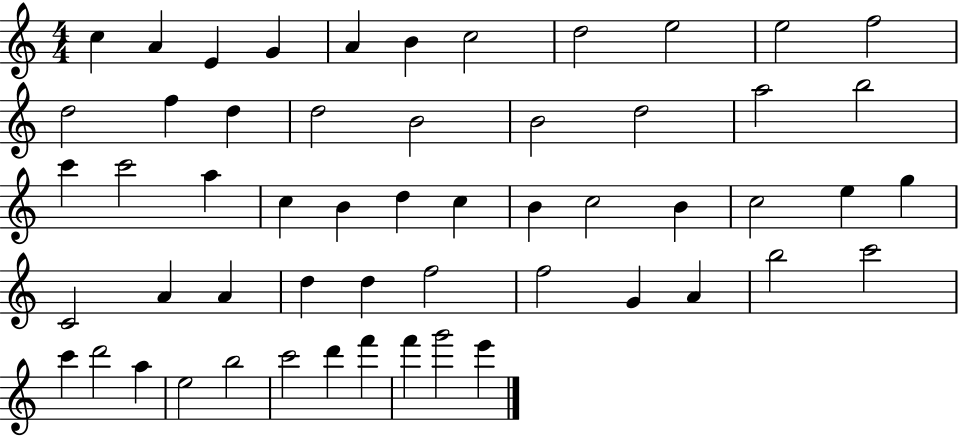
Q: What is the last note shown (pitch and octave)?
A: E6